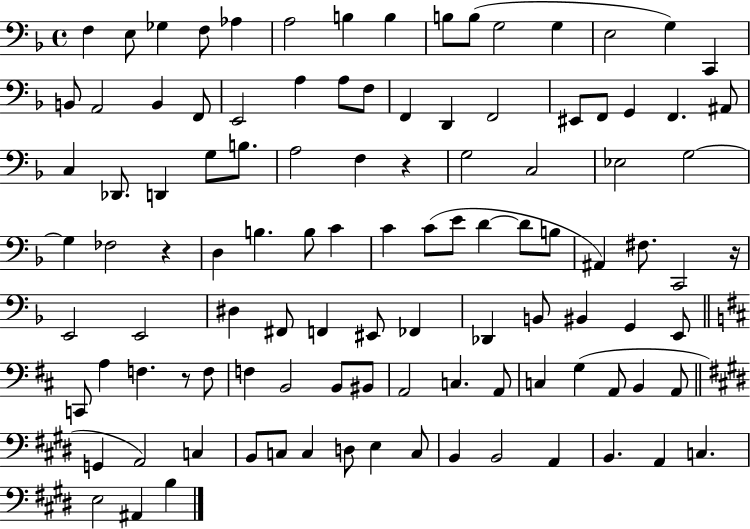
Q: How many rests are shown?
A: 4